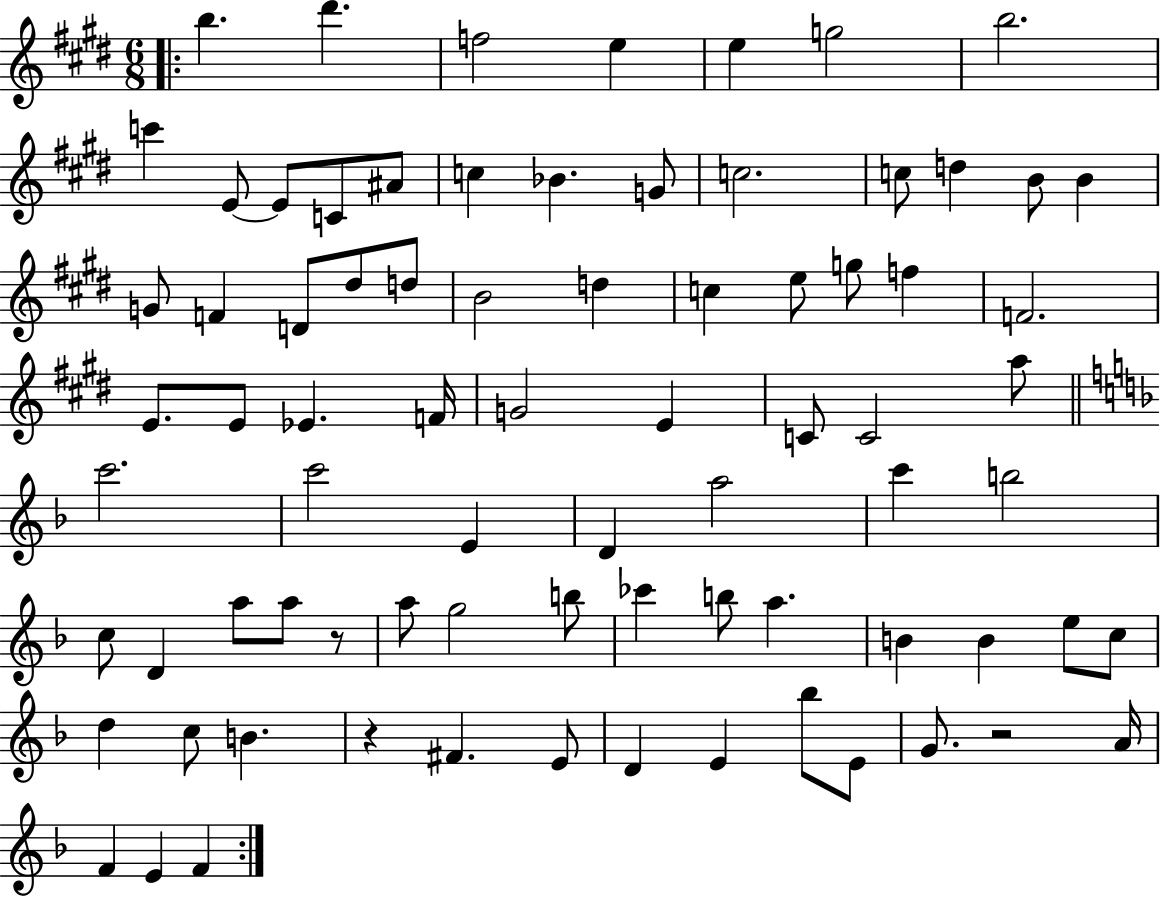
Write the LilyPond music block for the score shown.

{
  \clef treble
  \numericTimeSignature
  \time 6/8
  \key e \major
  \repeat volta 2 { \bar ".|:" b''4. dis'''4. | f''2 e''4 | e''4 g''2 | b''2. | \break c'''4 e'8~ e'8 c'8 ais'8 | c''4 bes'4. g'8 | c''2. | c''8 d''4 b'8 b'4 | \break g'8 f'4 d'8 dis''8 d''8 | b'2 d''4 | c''4 e''8 g''8 f''4 | f'2. | \break e'8. e'8 ees'4. f'16 | g'2 e'4 | c'8 c'2 a''8 | \bar "||" \break \key f \major c'''2. | c'''2 e'4 | d'4 a''2 | c'''4 b''2 | \break c''8 d'4 a''8 a''8 r8 | a''8 g''2 b''8 | ces'''4 b''8 a''4. | b'4 b'4 e''8 c''8 | \break d''4 c''8 b'4. | r4 fis'4. e'8 | d'4 e'4 bes''8 e'8 | g'8. r2 a'16 | \break f'4 e'4 f'4 | }
}